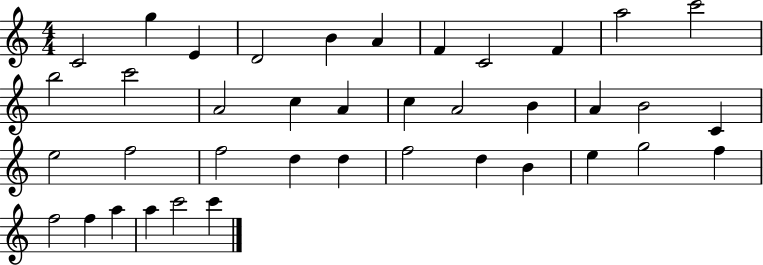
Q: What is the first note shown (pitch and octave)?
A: C4